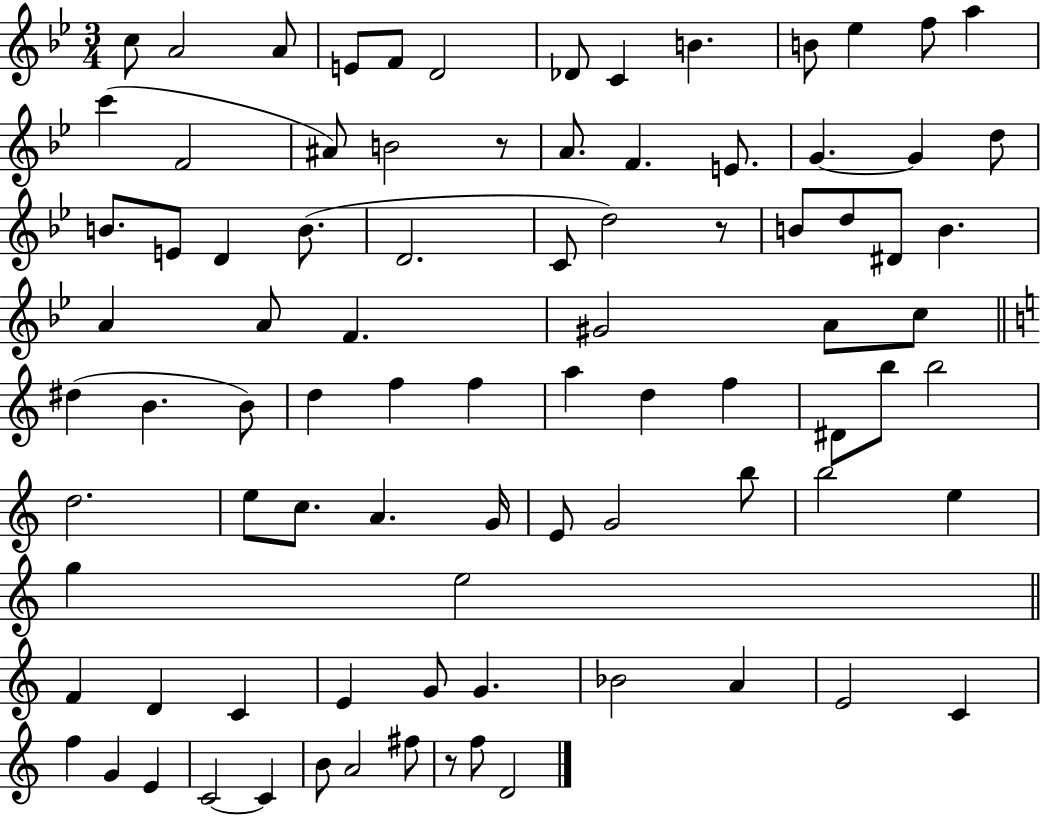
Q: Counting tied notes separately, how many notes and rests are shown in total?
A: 87